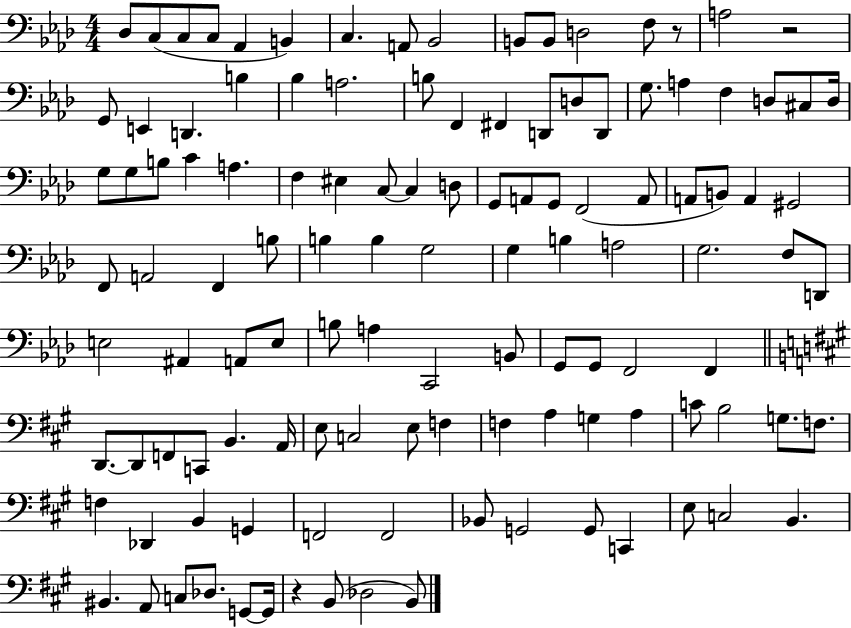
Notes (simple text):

Db3/e C3/e C3/e C3/e Ab2/q B2/q C3/q. A2/e Bb2/h B2/e B2/e D3/h F3/e R/e A3/h R/h G2/e E2/q D2/q. B3/q Bb3/q A3/h. B3/e F2/q F#2/q D2/e D3/e D2/e G3/e. A3/q F3/q D3/e C#3/e D3/s G3/e G3/e B3/e C4/q A3/q. F3/q E#3/q C3/e C3/q D3/e G2/e A2/e G2/e F2/h A2/e A2/e B2/e A2/q G#2/h F2/e A2/h F2/q B3/e B3/q B3/q G3/h G3/q B3/q A3/h G3/h. F3/e D2/e E3/h A#2/q A2/e E3/e B3/e A3/q C2/h B2/e G2/e G2/e F2/h F2/q D2/e. D2/e F2/e C2/e B2/q. A2/s E3/e C3/h E3/e F3/q F3/q A3/q G3/q A3/q C4/e B3/h G3/e. F3/e. F3/q Db2/q B2/q G2/q F2/h F2/h Bb2/e G2/h G2/e C2/q E3/e C3/h B2/q. B#2/q. A2/e C3/e Db3/e. G2/e G2/s R/q B2/e Db3/h B2/e